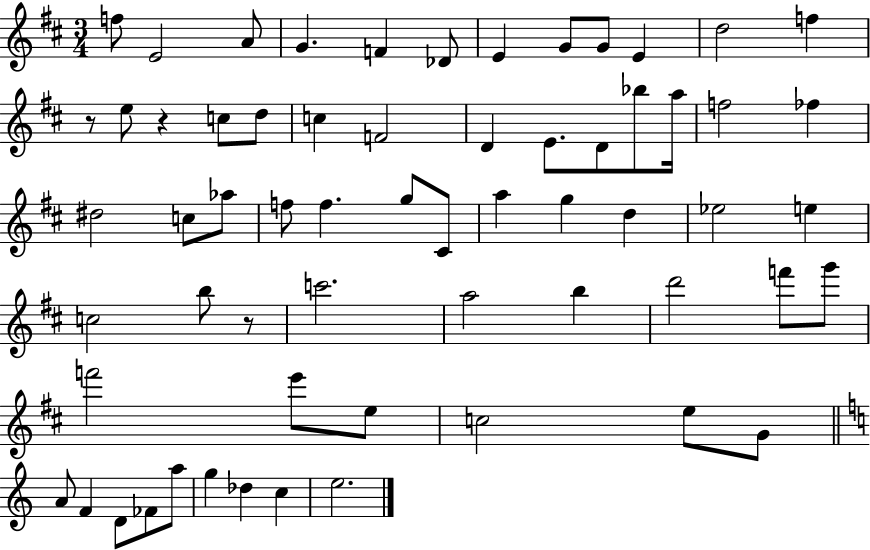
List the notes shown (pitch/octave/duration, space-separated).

F5/e E4/h A4/e G4/q. F4/q Db4/e E4/q G4/e G4/e E4/q D5/h F5/q R/e E5/e R/q C5/e D5/e C5/q F4/h D4/q E4/e. D4/e Bb5/e A5/s F5/h Fb5/q D#5/h C5/e Ab5/e F5/e F5/q. G5/e C#4/e A5/q G5/q D5/q Eb5/h E5/q C5/h B5/e R/e C6/h. A5/h B5/q D6/h F6/e G6/e F6/h E6/e E5/e C5/h E5/e G4/e A4/e F4/q D4/e Fb4/e A5/e G5/q Db5/q C5/q E5/h.